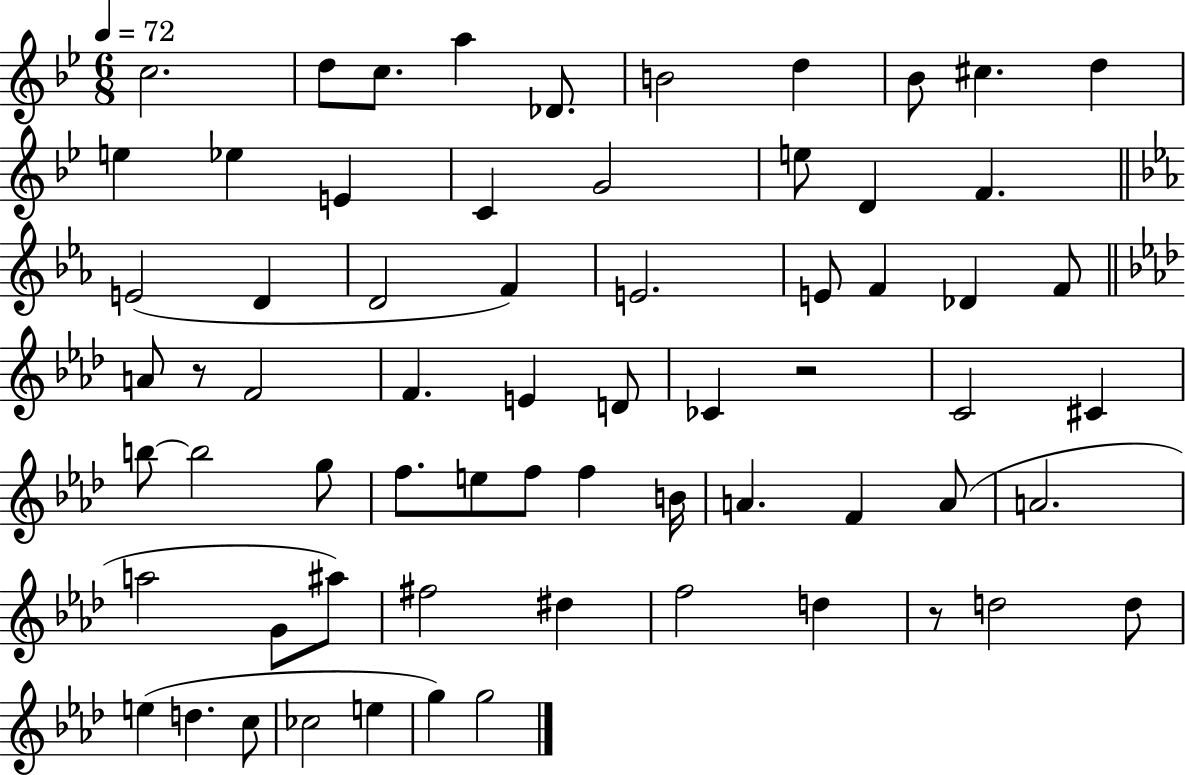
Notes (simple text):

C5/h. D5/e C5/e. A5/q Db4/e. B4/h D5/q Bb4/e C#5/q. D5/q E5/q Eb5/q E4/q C4/q G4/h E5/e D4/q F4/q. E4/h D4/q D4/h F4/q E4/h. E4/e F4/q Db4/q F4/e A4/e R/e F4/h F4/q. E4/q D4/e Cb4/q R/h C4/h C#4/q B5/e B5/h G5/e F5/e. E5/e F5/e F5/q B4/s A4/q. F4/q A4/e A4/h. A5/h G4/e A#5/e F#5/h D#5/q F5/h D5/q R/e D5/h D5/e E5/q D5/q. C5/e Cb5/h E5/q G5/q G5/h